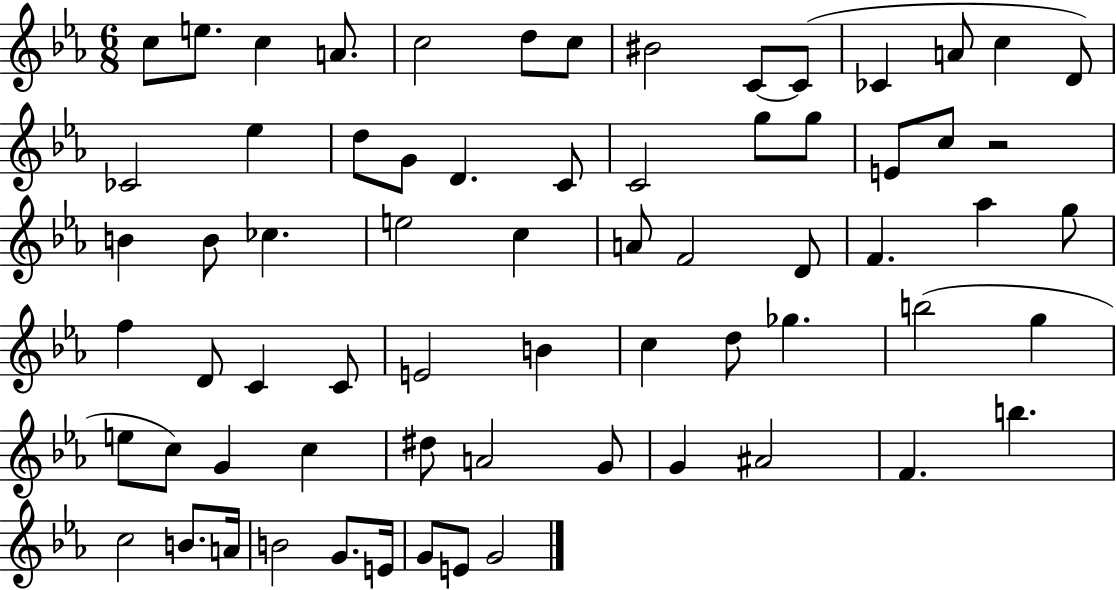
X:1
T:
M:6/8
L:1/8
K:Eb
c =e3/2 c2 =A3/2 | c4 d c | ^B4 C- (C | _C2 =A =c2 D) |
_C4 e2 | d G D3 C | C4 g g | =E c z4 |
=B2 =B _c3 | =e4 c2 | =A F4 D | F3 a2 g |
f2 D C2 C | =E4 =B2 | c2 d _g3 | (=b4 g2 |
=e c) G2 c2 | ^d =A4 G | G2 ^A4 | F3 =b3 |
c4 =B3/2 =A/2 | =B4 G3/2 =E/2 | G =E G4 |]